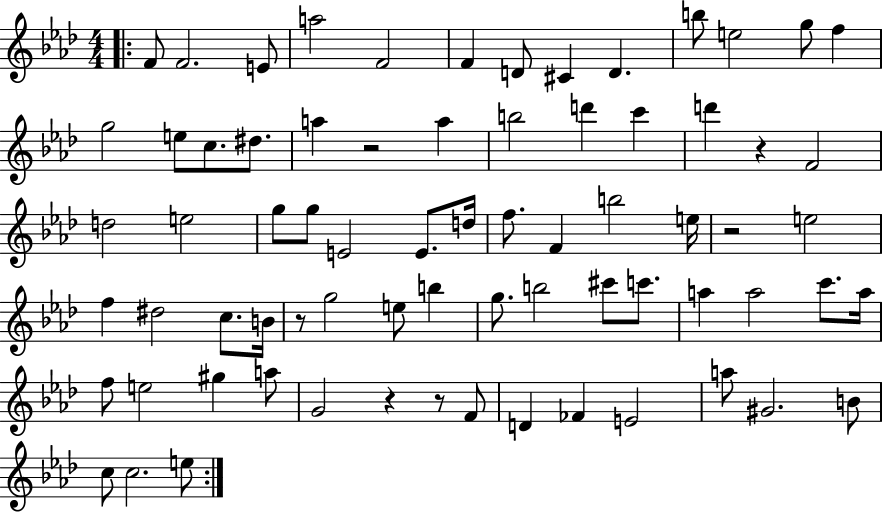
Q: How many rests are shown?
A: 6